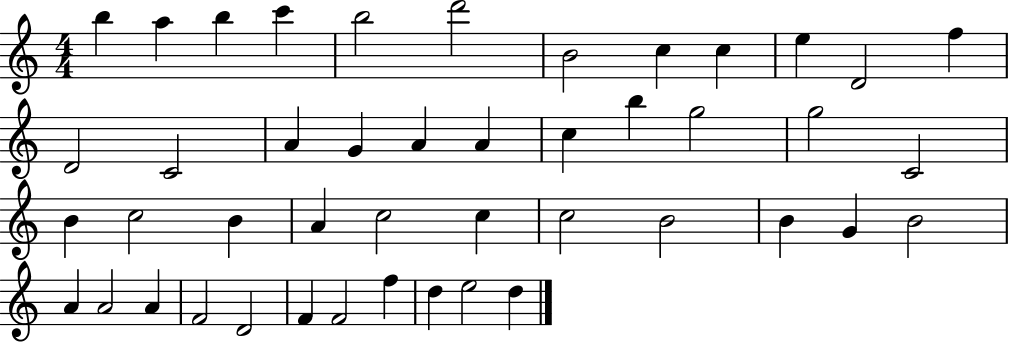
{
  \clef treble
  \numericTimeSignature
  \time 4/4
  \key c \major
  b''4 a''4 b''4 c'''4 | b''2 d'''2 | b'2 c''4 c''4 | e''4 d'2 f''4 | \break d'2 c'2 | a'4 g'4 a'4 a'4 | c''4 b''4 g''2 | g''2 c'2 | \break b'4 c''2 b'4 | a'4 c''2 c''4 | c''2 b'2 | b'4 g'4 b'2 | \break a'4 a'2 a'4 | f'2 d'2 | f'4 f'2 f''4 | d''4 e''2 d''4 | \break \bar "|."
}